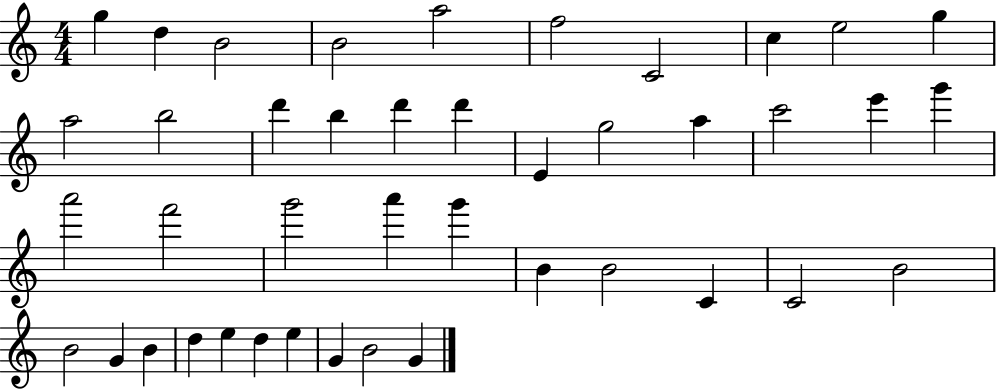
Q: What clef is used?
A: treble